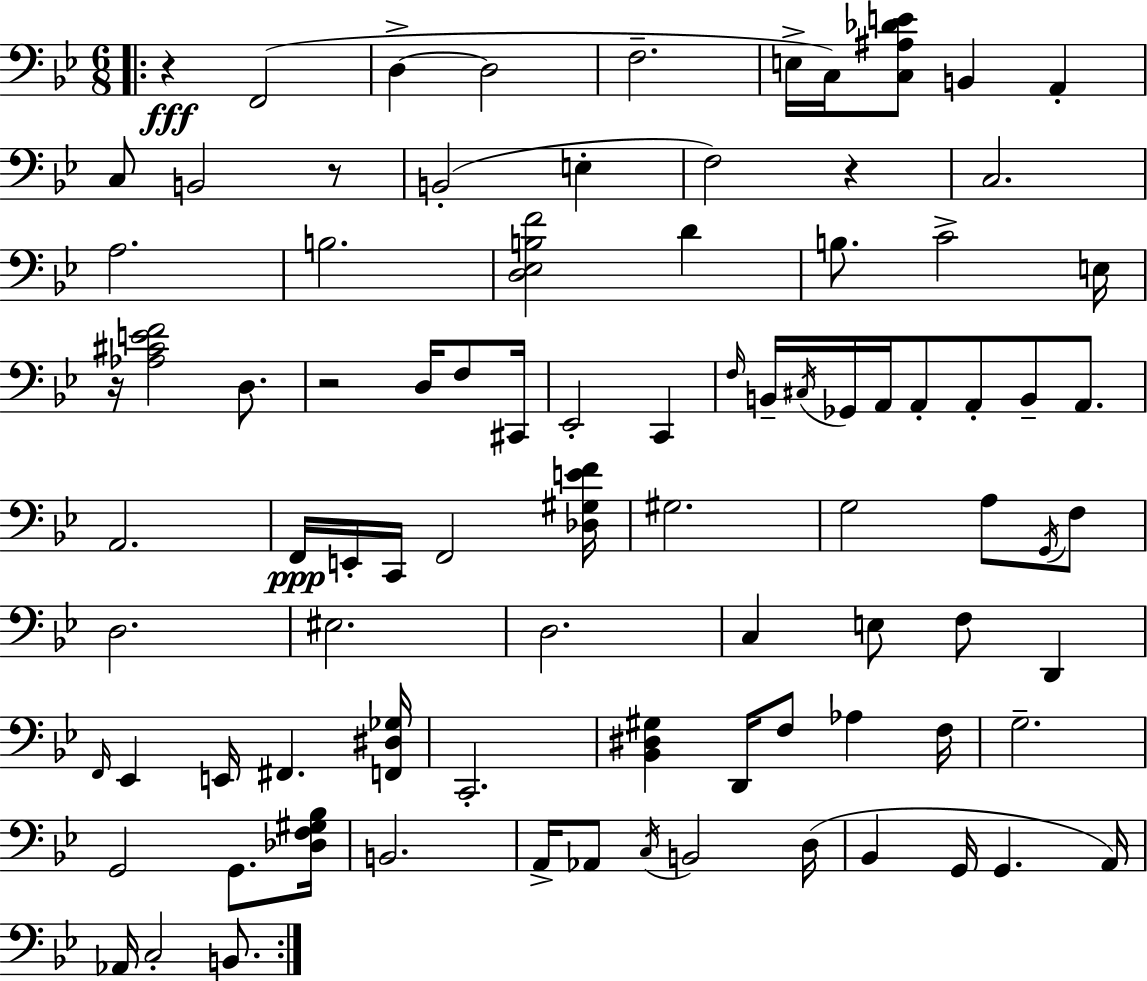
X:1
T:
M:6/8
L:1/8
K:Gm clef=bass
|: !fff!z2 (F,,4 | !accent!D,2- D,4 | !tenuto!F,6 | !accent!=E,/2 C,/2) [C,^A,_D=E] =B,,2 .=A,,2 |
C, =B,,4 z | (.=B,,4 .=E,2 | F,4) z2 | C,6 |
A,6 | =B,6 | [D,E,=B,F]4 D2 | =B,3/2 !accent!C4 =E,/2 |
z/2 [_A,^C=EF]4 D,3/2 | z4 D,/2 F, ^C,,/2 | .E,,4 C,,2 | {F,/2} !tenuto!=B,,/2 {/^C,/2} _G,,/2 A,,/2 .A,, .A,, !tenuto!=B,, A,,3/2 |
A,,6 | !ppp!F,,/2 .=E,,/2 C,,/2 F,,4 [_D,^G,=EF]/2 | ^G,6 | G,4 A, {/G,,/2} F, |
D,6 | ^E,6 | D,6 | C,2 =E, F, D,,2 |
{F,,/2} E,,2 =E,,/2 ^F,,3 [=F,,^D,_G,]/2 | .C,,6 | [B,,^D,^G,]2 =D,,/2 F, _A,2 F,/2 | !tenuto!G,6 |
G,,4 G,,3/2 [_D,F,^G,B,]/2 | =B,,6 | !accent!A,,/2 _A,, {/C,/2} =B,,4 (D,/2 | B,,2 G,,/2 G,,3 A,,/2) |
_A,,/2 .C,4 =B,,3/2 :|